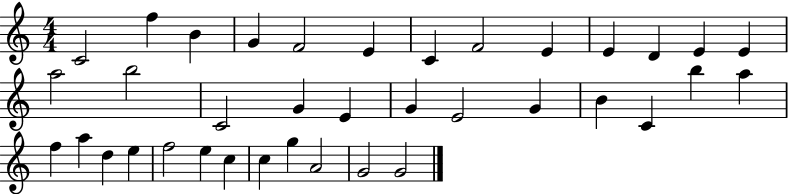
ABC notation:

X:1
T:
M:4/4
L:1/8
K:C
C4 f2 B2 | G2 F4 E2 | C2 F4 E2 | E2 D2 E2 E2 |
a4 b4 | C4 G2 E2 | G2 E4 G2 | B2 C2 b2 a2 |
f2 a2 d2 e2 | f4 e2 c2 | c2 g2 A4 | G4 G4 |]